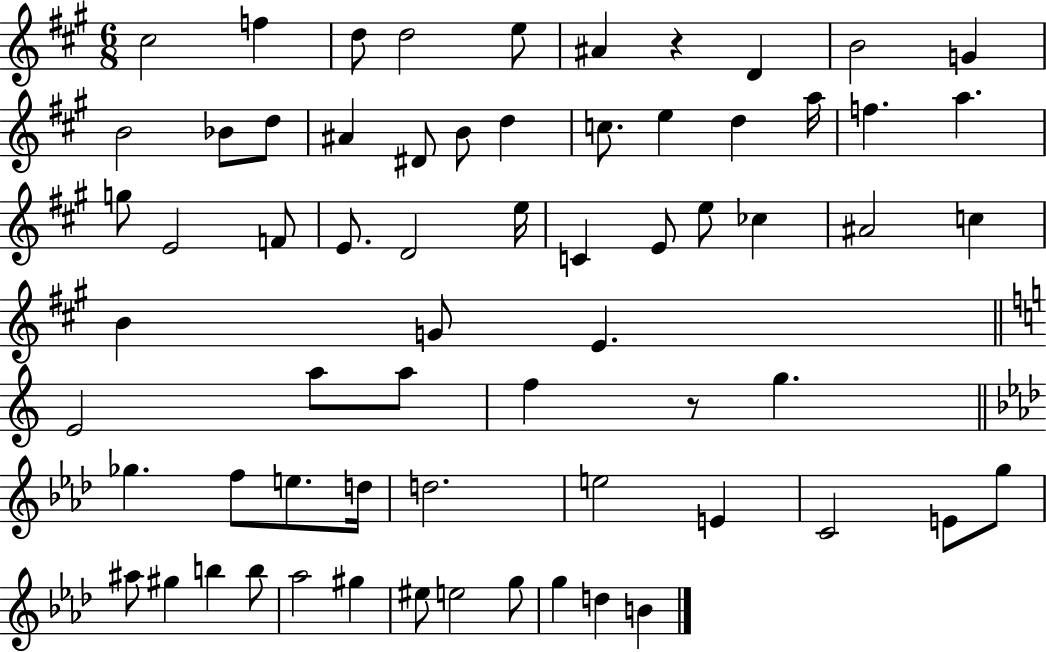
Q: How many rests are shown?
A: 2